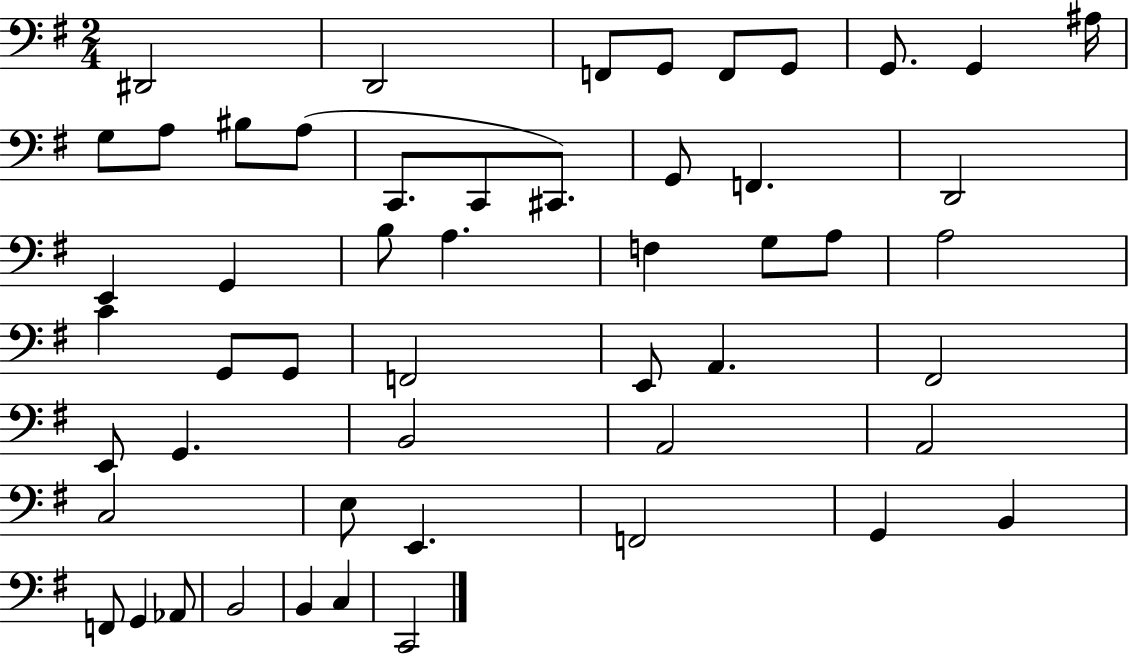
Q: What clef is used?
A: bass